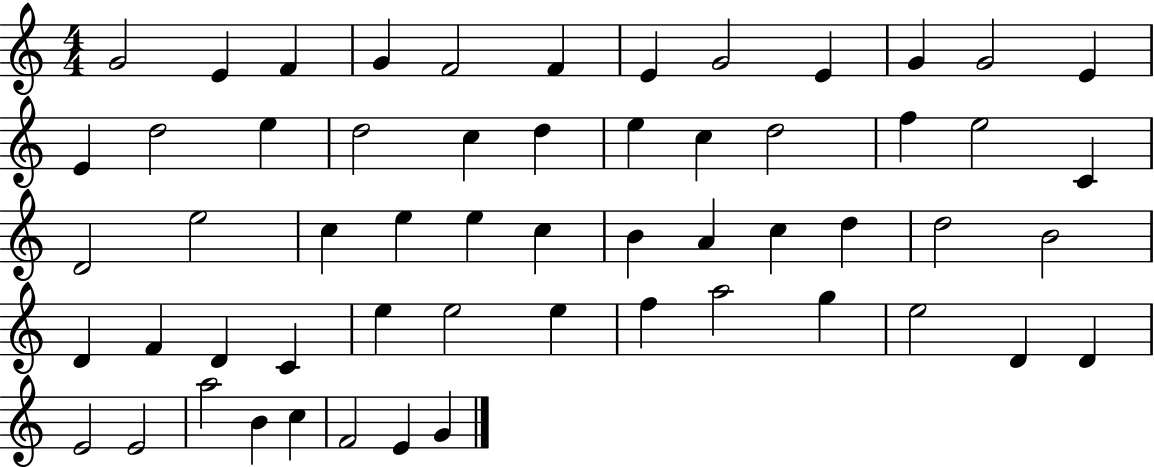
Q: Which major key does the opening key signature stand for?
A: C major